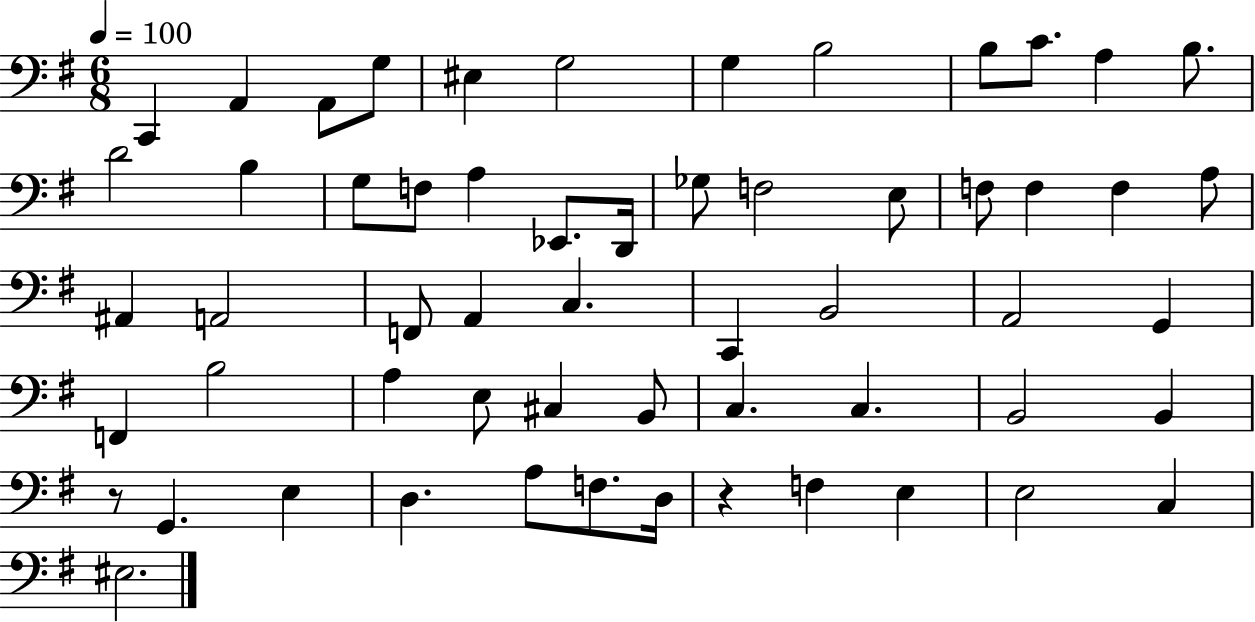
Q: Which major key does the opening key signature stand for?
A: G major